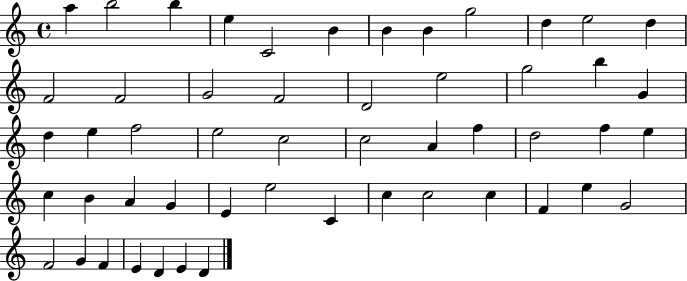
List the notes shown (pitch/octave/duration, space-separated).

A5/q B5/h B5/q E5/q C4/h B4/q B4/q B4/q G5/h D5/q E5/h D5/q F4/h F4/h G4/h F4/h D4/h E5/h G5/h B5/q G4/q D5/q E5/q F5/h E5/h C5/h C5/h A4/q F5/q D5/h F5/q E5/q C5/q B4/q A4/q G4/q E4/q E5/h C4/q C5/q C5/h C5/q F4/q E5/q G4/h F4/h G4/q F4/q E4/q D4/q E4/q D4/q